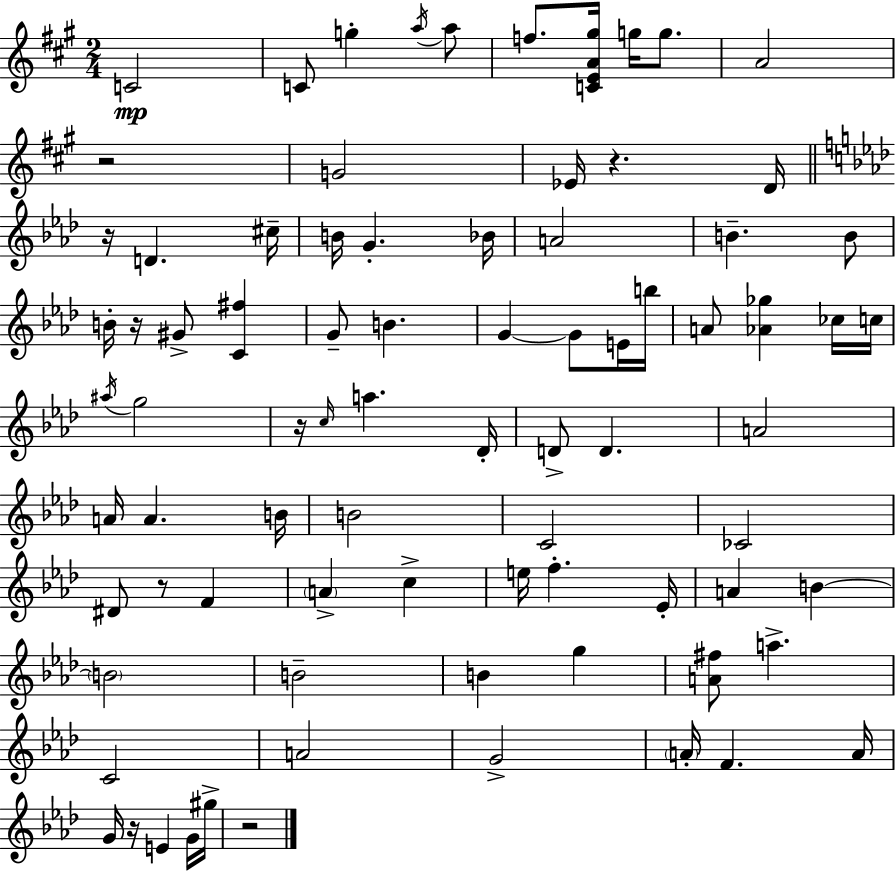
C4/h C4/e G5/q {A5/s} A5/e F5/e. [C4,E4,A4,G#5]/s G5/s G5/e. A4/h R/h G4/h Eb4/s R/q. D4/s R/s D4/q. C#5/s B4/s G4/q. Bb4/s A4/h B4/q. B4/e B4/s R/s G#4/e [C4,F#5]/q G4/e B4/q. G4/q G4/e E4/s B5/s A4/e [Ab4,Gb5]/q Cb5/s C5/s {A#5/s} G5/h R/s {C5/s} A5/q. Db4/s D4/e D4/q. A4/h A4/s A4/q. B4/s B4/h C4/h Cb4/h D#4/e R/e F4/q A4/q C5/q E5/s F5/q. Eb4/s A4/q B4/q B4/h B4/h B4/q G5/q [A4,F#5]/e A5/q. C4/h A4/h G4/h A4/s F4/q. A4/s G4/s R/s E4/q G4/s G#5/s R/h